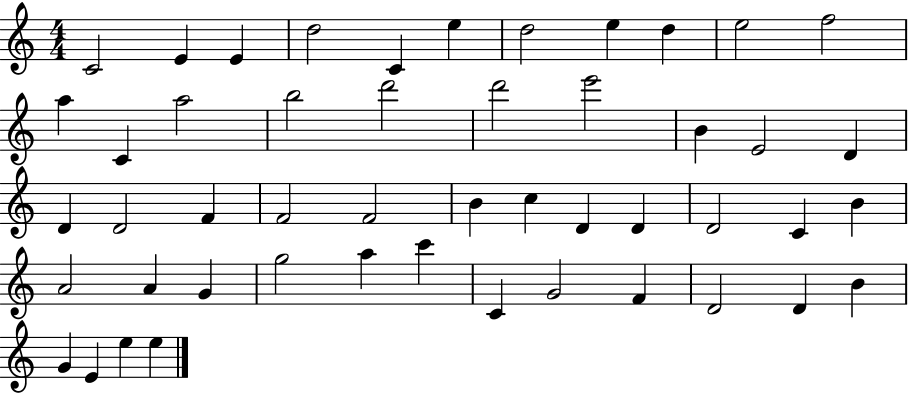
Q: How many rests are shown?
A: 0